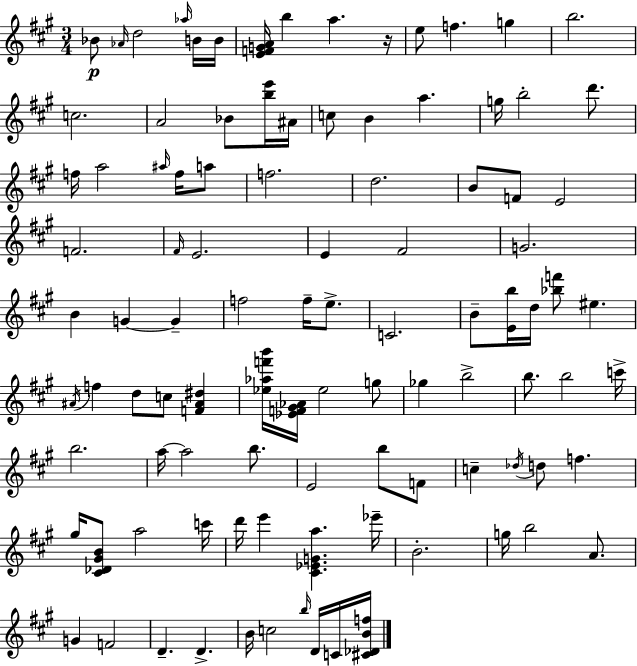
{
  \clef treble
  \numericTimeSignature
  \time 3/4
  \key a \major
  bes'8\p \grace { aes'16 } d''2 \grace { aes''16 } b'16 b'16 | <e' f' g' a'>16 b''4 a''4. r16 | e''8 f''4. g''4 | b''2. | \break c''2. | a'2 bes'8 <b'' e'''>16 ais'16 | c''8 b'4 a''4. | g''16 b''2-. d'''8. | \break f''16 a''2 \grace { ais''16 } f''16 a''8 | f''2. | d''2. | b'8 f'8 e'2 | \break f'2. | \grace { fis'16 } e'2. | e'4 fis'2 | g'2. | \break b'4 g'4~ g'4-- | f''2 f''16-- e''8.-> | c'2. | b'8-- <e' b''>16 d''16 <bes'' f'''>8 eis''4. | \break \acciaccatura { ais'16 } f''4 d''8 c''8 <f' ais' dis''>4 | <ees'' aes'' f''' b'''>16 <ees' f' gis' aes'>16 ees''2 g''8 | ges''4 b''2-> | b''8. b''2 c'''16-> | \break b''2. | a''16~ a''2 b''8. | e'2 b''8 f'8 | c''4-- \acciaccatura { des''16 } d''8 f''4. | \break gis''16 <cis' des' gis' b'>8 a''2 c'''16 | d'''16 e'''4 <cis' ees' g' a''>4. ees'''16-- | b'2.-. | g''16 b''2 a'8. | \break g'4 f'2 | d'4.-- d'4.-> | b'16 c''2 \grace { b''16 } d'16 c'16 <cis' des' b' f''>16 | \bar "|."
}